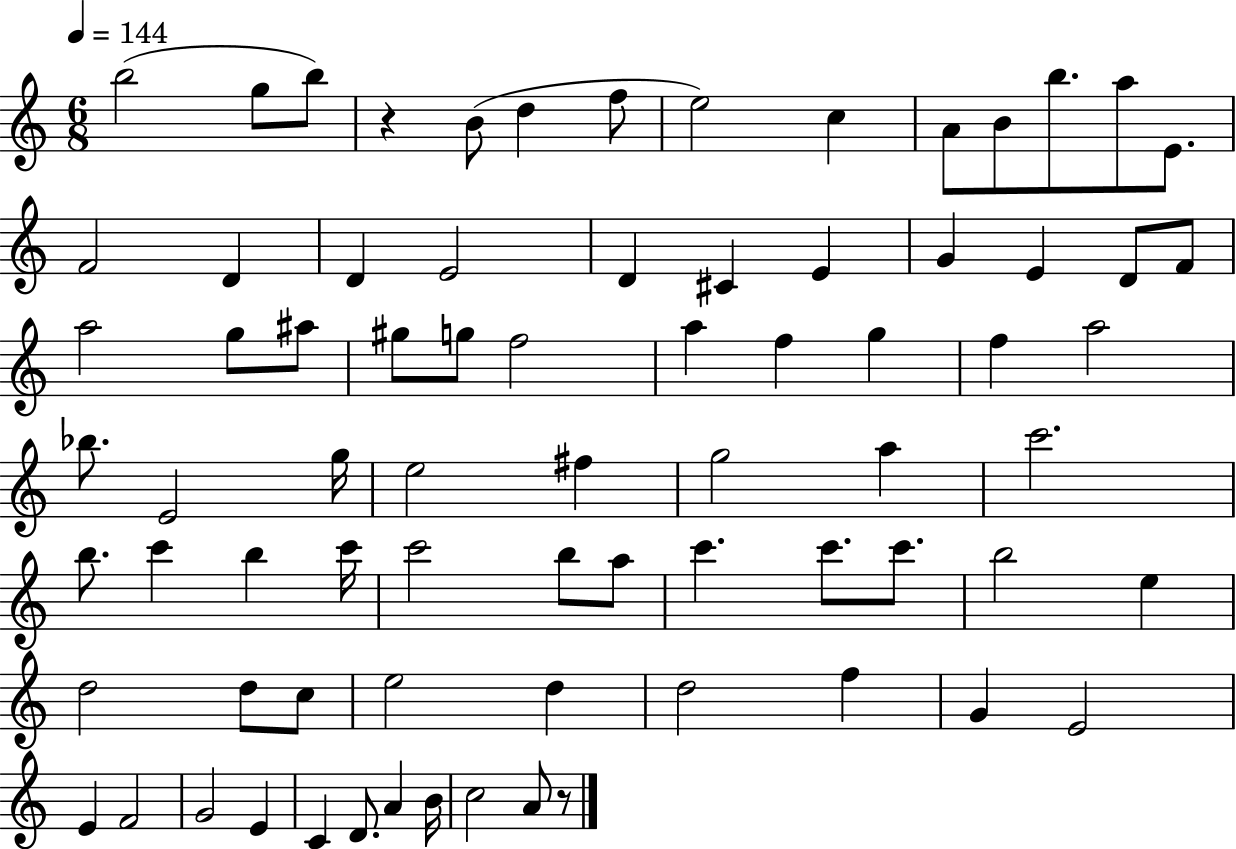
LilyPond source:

{
  \clef treble
  \numericTimeSignature
  \time 6/8
  \key c \major
  \tempo 4 = 144
  b''2( g''8 b''8) | r4 b'8( d''4 f''8 | e''2) c''4 | a'8 b'8 b''8. a''8 e'8. | \break f'2 d'4 | d'4 e'2 | d'4 cis'4 e'4 | g'4 e'4 d'8 f'8 | \break a''2 g''8 ais''8 | gis''8 g''8 f''2 | a''4 f''4 g''4 | f''4 a''2 | \break bes''8. e'2 g''16 | e''2 fis''4 | g''2 a''4 | c'''2. | \break b''8. c'''4 b''4 c'''16 | c'''2 b''8 a''8 | c'''4. c'''8. c'''8. | b''2 e''4 | \break d''2 d''8 c''8 | e''2 d''4 | d''2 f''4 | g'4 e'2 | \break e'4 f'2 | g'2 e'4 | c'4 d'8. a'4 b'16 | c''2 a'8 r8 | \break \bar "|."
}